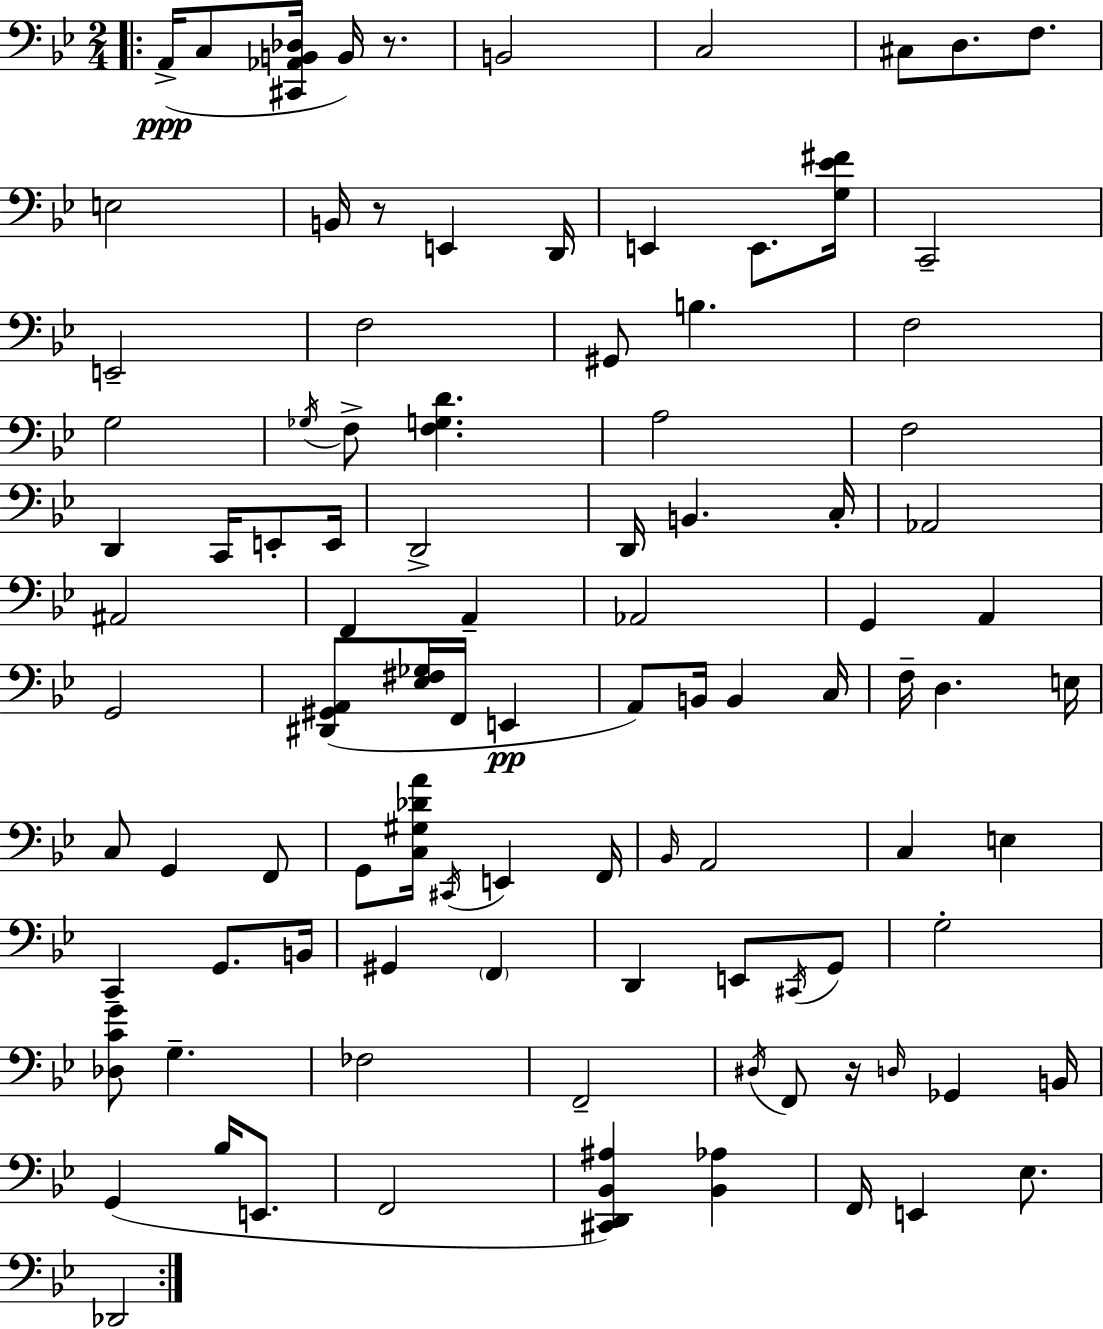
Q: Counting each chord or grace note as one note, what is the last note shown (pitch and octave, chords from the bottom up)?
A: Db2